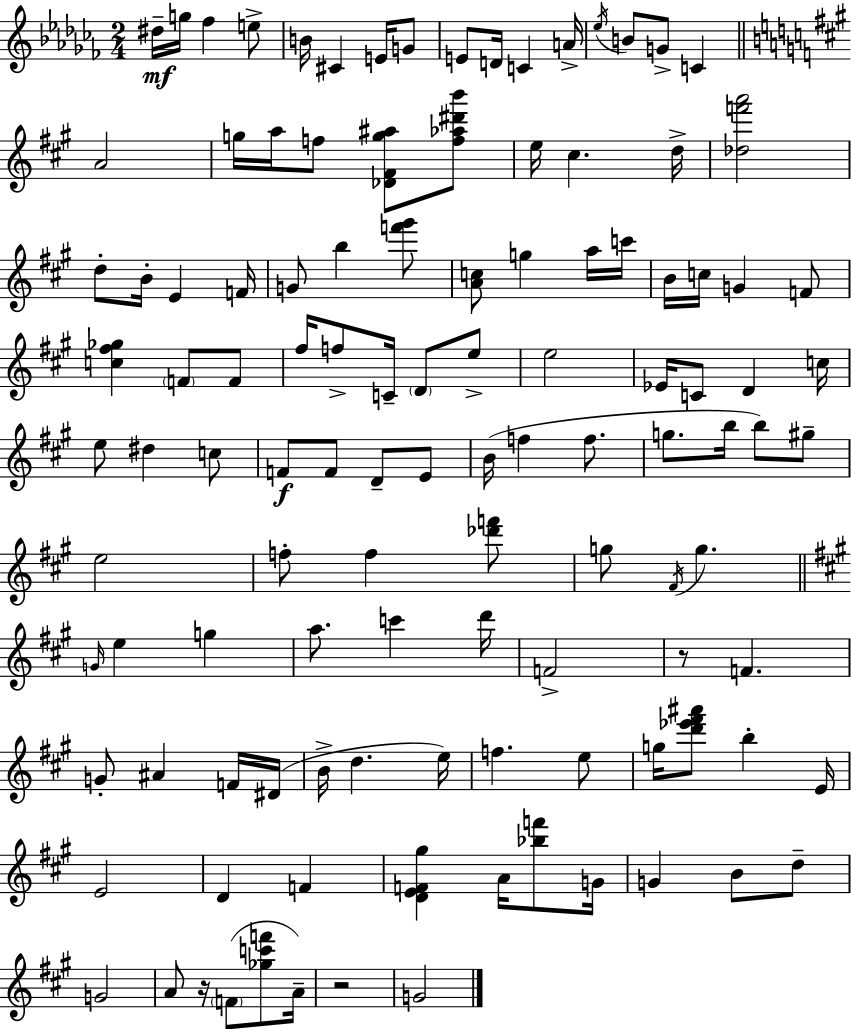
X:1
T:
M:2/4
L:1/8
K:Abm
!mf!!tenuto!^d/2 =g/2 f2 !accent!=e | =B/2 ^C2 =E/2 =G | =E =D/2 =C2 !accent!=A/2 | {/e/2} =B !accent!=G =C2 ||
K:A
A4 | =g/2 a/2 =f [_D^F=g^a] [=f_a^d'b'] | e/2 c3 !accent!d/2 | [_d=f'a']4 |
.d .B/2 E2 =F/2 | =G b2 [=f'^g'] | [A=c] =g2 a/2 =c'/2 | B/2 =c/2 =G2 =F |
[=cf_g]2 =F =F | f/2 !accent!=f !tenuto!=C/2 D !accent!e | e4 | _E/2 =C D2 =c/2 |
e ^d2 =c | !f!=F =F !tenuto!D E | (B/2 =f2 =f3/2 | =g3/2 b/2 b) !tenuto!^g |
e4 | .=f =f2 [_d'=f'] | =g {/F/2} =g3 ||
K:A
{=G/2} e2 =g2 | a3/2 =c'2 d'/2 | !accent!=F4 | z =F3 |
.=G ^A2 =F/2 (^D/2 | !accent!B/2 d3 e/2) | =f3 e | =g/2 [d'_e'f'^a'] .b2 =E/2 |
E4 | D2 =F2 | [DE=Fg]2 A/2 [_b=f'] =G/2 | =G2 B !tenuto!d |
=G4 | A z/2 (=F [_g=c'=f'] !tenuto!A/2) | z4 | =G4 |]